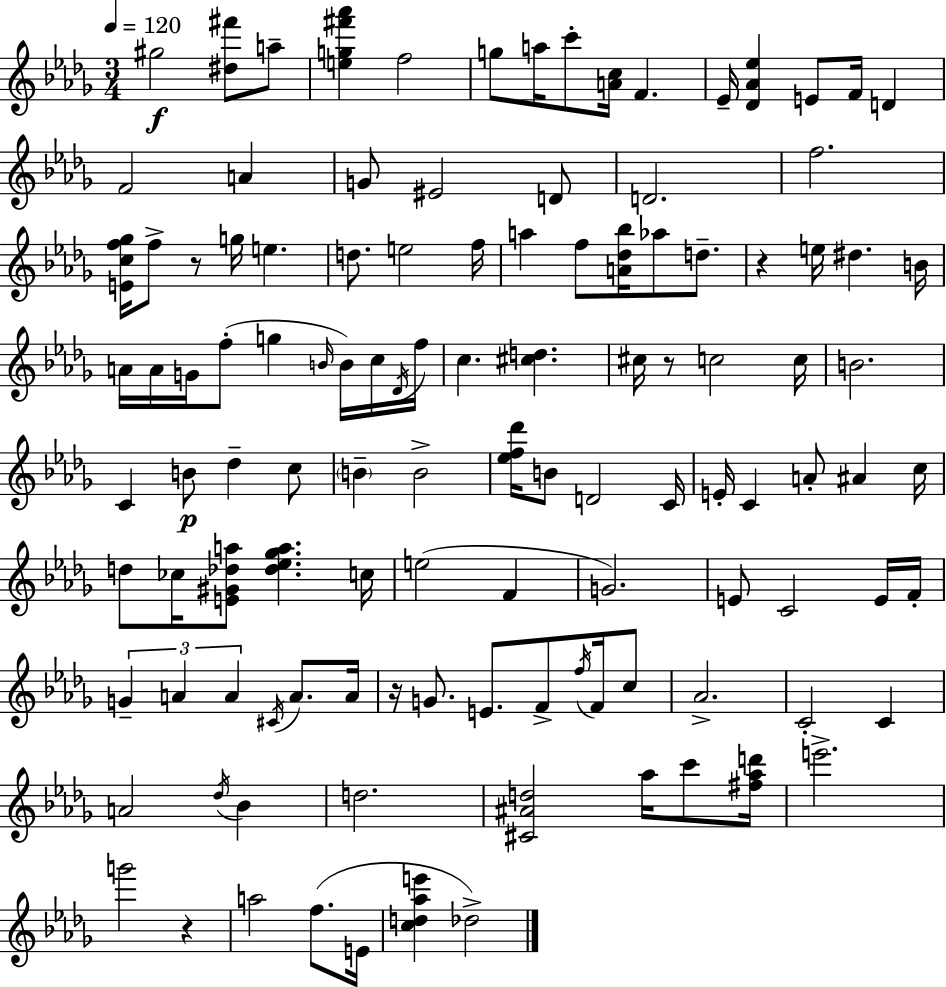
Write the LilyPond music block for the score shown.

{
  \clef treble
  \numericTimeSignature
  \time 3/4
  \key bes \minor
  \tempo 4 = 120
  gis''2\f <dis'' fis'''>8 a''8-- | <e'' g'' fis''' aes'''>4 f''2 | g''8 a''16 c'''8-. <a' c''>16 f'4. | ees'16-- <des' aes' ees''>4 e'8 f'16 d'4 | \break f'2 a'4 | g'8 eis'2 d'8 | d'2. | f''2. | \break <e' c'' f'' ges''>16 f''8-> r8 g''16 e''4. | d''8. e''2 f''16 | a''4 f''8 <a' des'' bes''>16 aes''8 d''8.-- | r4 e''16 dis''4. b'16 | \break a'16 a'16 g'16 f''8-.( g''4 \grace { b'16 } b'16) c''16 \acciaccatura { des'16 } f''16 | c''4. <cis'' d''>4. | cis''16 r8 c''2 c''16 | b'2. | \break c'4 b'8\p des''4-- c''8 | \parenthesize b'4-- b'2-> | <ees'' f'' des'''>16 b'8 d'2 c'16 | e'16-. c'4 a'8-. ais'4 c''16 | \break d''8 ces''16 <e' gis' des'' a''>8 <des'' ees'' ges'' a''>4. c''16 | e''2( f'4 | g'2.) | e'8 c'2 e'16 f'16-. | \break \tuplet 3/2 { g'4-- a'4 a'4 } \acciaccatura { cis'16 } a'8. a'16 | r16 g'8. e'8. f'8-> \acciaccatura { f''16 } f'16 c''8 | aes'2.-> | c'2-. c'4 | \break a'2 \acciaccatura { des''16 } bes'4 | d''2. | <cis' ais' d''>2 aes''16 c'''8 <fis'' aes'' d'''>16 | e'''2.-> | \break g'''2 r4 | a''2 f''8.( e'16 | <c'' d'' aes'' e'''>4 des''2->) | \bar "|."
}